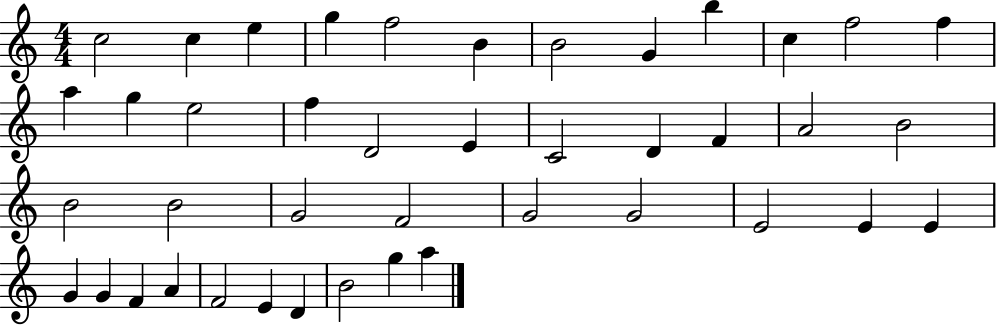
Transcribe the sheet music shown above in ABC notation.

X:1
T:
M:4/4
L:1/8
K:C
c4 c2 e2 | g2 f4 B2 | B4 G2 b2 | c2 f4 f2 |
a2 g2 e4 | f2 D4 E2 | C4 D2 F2 | A4 B4 |
B4 B4 | G4 F4 | G4 G4 | E4 E2 E2 |
G2 G2 F2 A2 | F4 E2 D2 | B4 g2 a2 |]